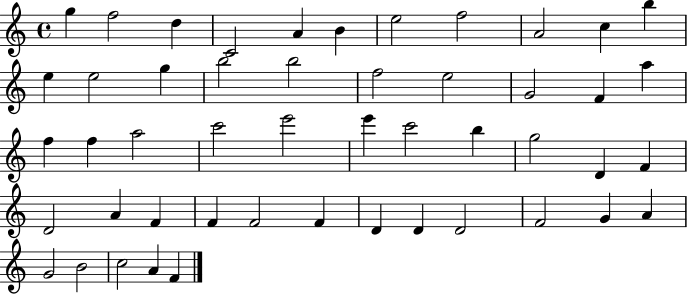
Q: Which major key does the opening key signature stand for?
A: C major